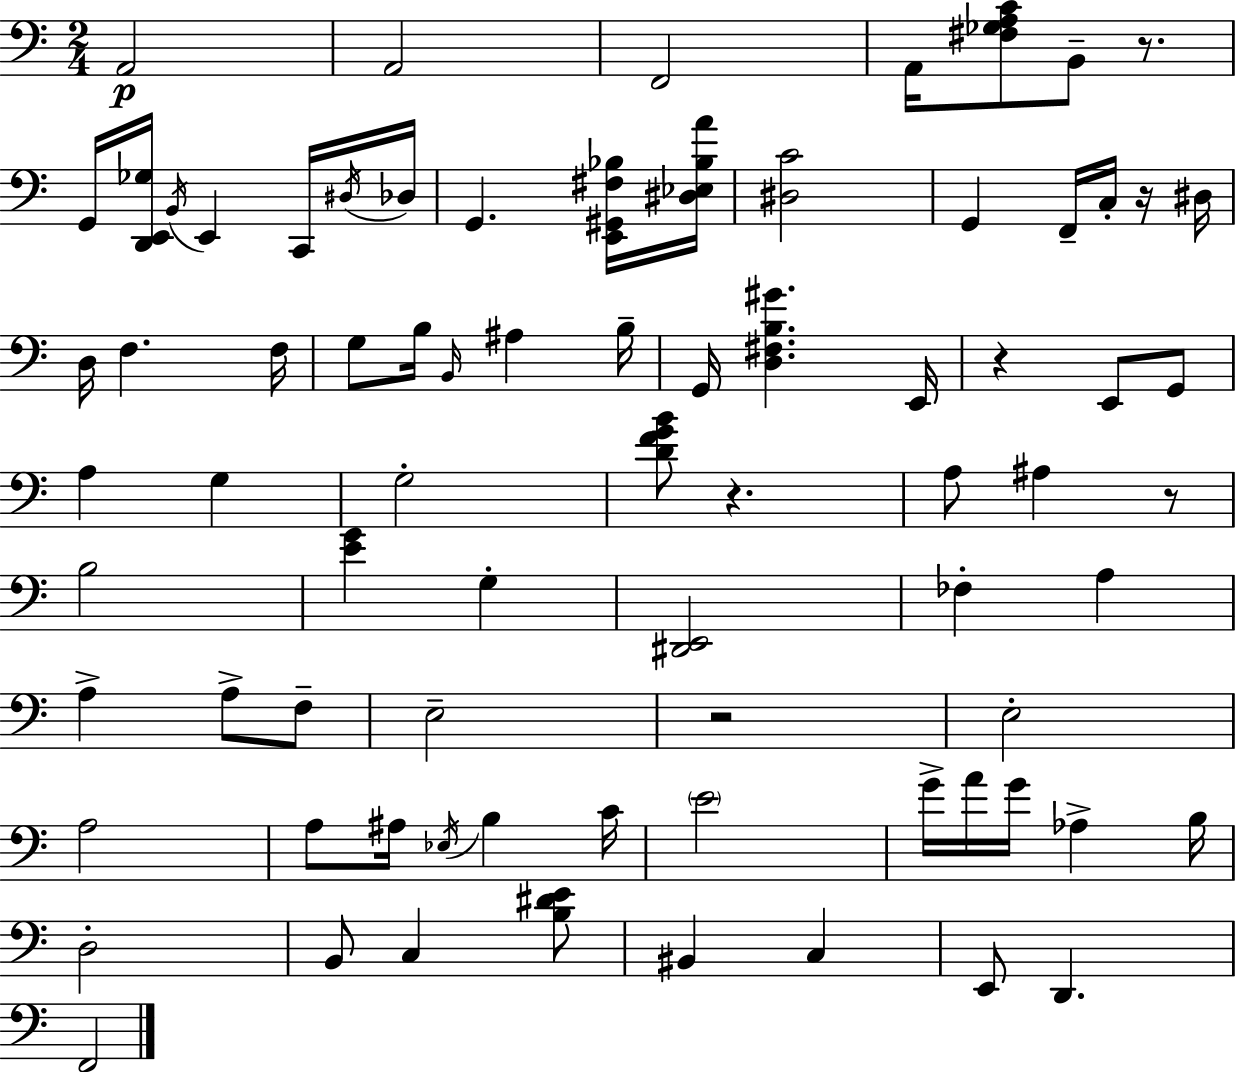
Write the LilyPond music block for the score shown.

{
  \clef bass
  \numericTimeSignature
  \time 2/4
  \key a \minor
  a,2\p | a,2 | f,2 | a,16 <fis ges a c'>8 b,8-- r8. | \break g,16 <d, e, ges>16 \acciaccatura { b,16 } e,4 c,16 \acciaccatura { dis16 } des16 | g,4. <e, gis, fis bes>16 <dis ees bes a'>16 | <dis c'>2 | g,4 f,16-- c16-. r16 dis16 | \break d16 f4. f16 | g8 b16 \grace { b,16 } ais4 b16-- | g,16 <d fis b gis'>4. e,16 | r4 e,8 g,8 | \break a4 g4 | g2-. | <d' f' g' b'>8 r4. | a8 ais4 r8 | \break b2 | <e' g'>4 g4-. | <dis, e,>2 | fes4-. a4 | \break a4-> a8-> f8-- | e2-- | r2 | e2-. | \break a2 | a8 ais16 \acciaccatura { ees16 } b4 c'16 | \parenthesize e'2 | g'16-> a'16 g'16 aes4-> b16 | \break d2-. | b,8 c4 <b dis' e'>8 | bis,4 c4 | e,8 d,4. | \break f,2 | \bar "|."
}